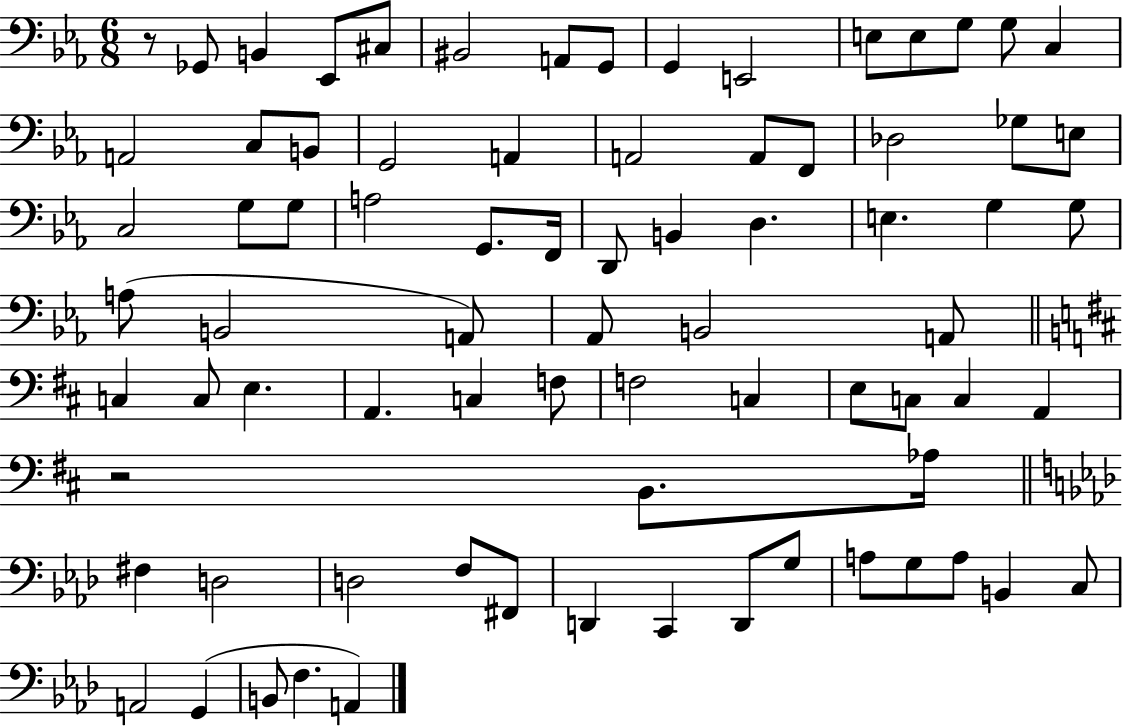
X:1
T:
M:6/8
L:1/8
K:Eb clef=bass
z _G,, =B,,2 E,, ^C, | ^B,,4 =A,, G,, | G,,2 =E,,4 | =E, =E, G, G, C,2 |
=A,,4 C, =B,, | G,,4 =A,,2 | =A,,4 =A,, F,, | _D,4 _G, =E, |
C,4 G, G, | =A,4 G,,3/2 F,,/2 | D,, =B,,2 D,3 | =E,3 G,2 G, |
(=A, =B,,4 =A,,) | A,, =B,,4 =A,, ||
K:Bm clef=bass
=C,2 =C, E,3 | A,,3 =C,2 =F, | =F,4 =C,2 | E, =C, =C,2 A,,2 |
z4 B,,3/2 _A,/2 ||
K:Ab clef=bass
^F,2 =D,4 | =D,4 F, ^F,, | =D,,2 C,,2 =D,, G, | =A, G, =A, =B,,2 C, |
=A,,4 (G,,2 | =B,, F,3 =A,,2) |]